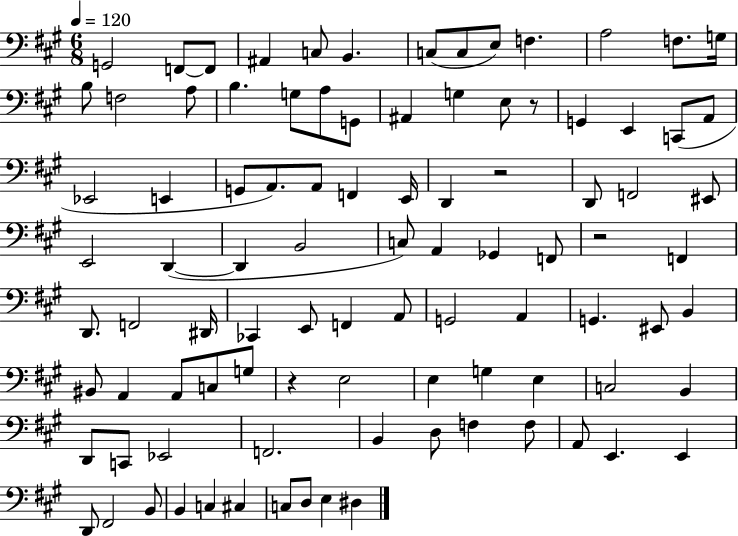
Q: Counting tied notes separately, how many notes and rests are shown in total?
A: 95